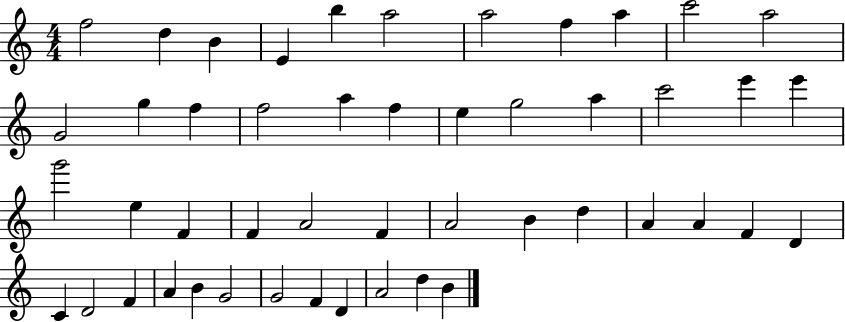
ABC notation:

X:1
T:
M:4/4
L:1/8
K:C
f4 d2 B2 | E2 b2 a4 | a4 f2 a2 | c'4 a4 |
G4 g2 f2 | f4 a2 f2 | e2 g4 a2 | c'4 e'2 e'2 |
g'4 e2 F2 | F2 A4 F2 | A4 B2 d2 | A2 A2 F2 D2 |
C2 D4 F2 | A2 B2 G4 | G4 F2 D2 | A4 d2 B2 |]